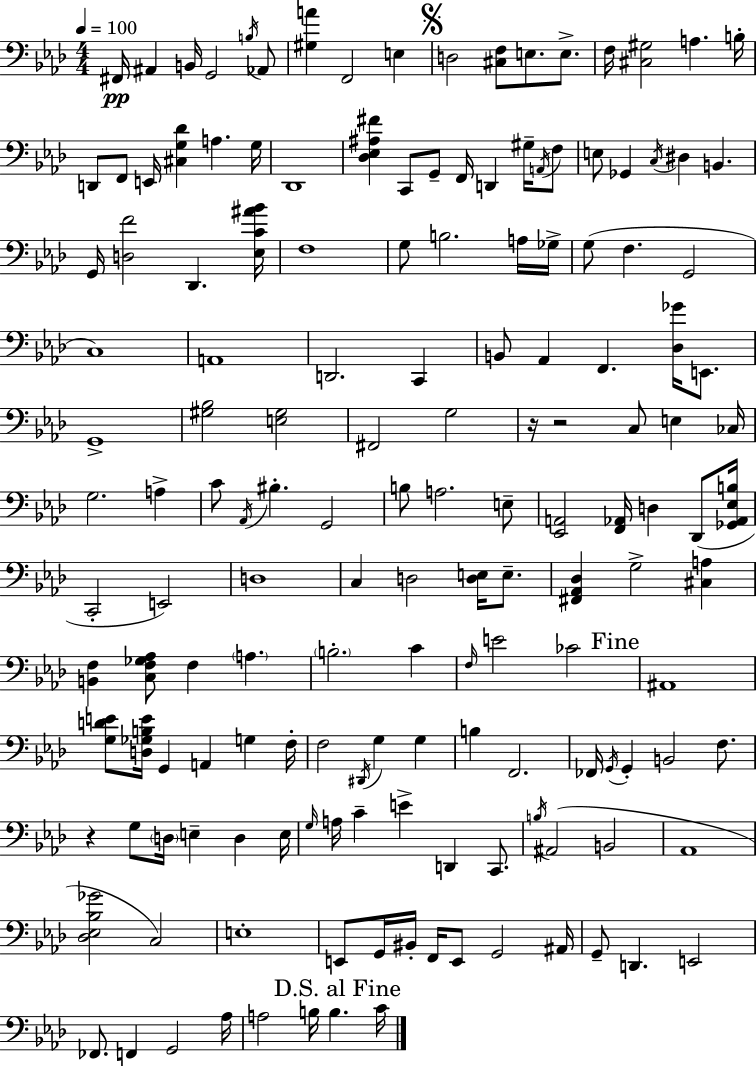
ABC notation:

X:1
T:
M:4/4
L:1/8
Q:1/4=100
K:Ab clef=bass
!pp!^F,,/2 ^A,,2 =B,,/2 G,,4 {/=B,/2} _A,, | [^G,=A]2 F,,4 =E,2 !segno!| =D,4 [^C,F,] =E,3/2 !accent!=E,3/2 | F,/2 [^C,^G,]4 =A,3 .=B,/2 |
=D,, F,, =E,,/2 [^C,G,_D]2 =A,3 G,/2 | D,,8 | [D,E,^A,^F]2 C,, !tenuto!G,, =F,,/2 =D,,2 !tenuto!^G,/2 {/=A,,/2} =F, | =E, _G,,2 {/C,/2} ^D,2 =B,,3 |
G,,/2 [=D,F]4 _D,,3 [E,C^AB]/2 | F,8 | G, =B,6 =A,/2 !accent!_G,/2 | (G, F,3 G,,4 |
C,8) | =A,,8 | =D,,6 C,,2 | =B,, A,,2 F,,3 [D,_G]/2 =E,,3/2 |
!accent!G,,8 | [^G,B,]4 [=E,^G,]4 | ^F,,4 G,4 | z/2 z4 C, =E,2 _C,/2 |
G,6 !accent!=A,2 | C {/A,,/2} .^B,3 G,,4 | =B, =A,6 !tenuto!=E, | [E,,=A,,]4 [F,,_A,,]/2 =D,2 (_D,, [_G,,_A,,E,=B,]/2 |
.C,,4 =E,,4) | =D,8 | C,2 =D,4 [=D,=E,]/2 !tenuto!=E,3/2 | [^F,,A,,D,]2 !accent!G,4 [^C,=A,]2 |
[=B,,F,]2 [C,F,_G,A,] F,2 =A,3 | .=B,6 C2 | {F,/2} =E4 _C4 "^Fine"| ^A,,8 |
[G,=D=E] [=D,_G,=B,=E]/2 =G,,2 =A,,2 =G,2 .F,/2 | F,4 {/^D,,/2} G,2 G,2 | =B,2 F,,6 | _F,,/2 {/G,,/2} .G,,2 =B,,4 =F,3/2 |
z2 G, =D,/2 !tenuto!=E,2 =D,2 =E,/2 | {G,/2} =A,/2 !tenuto!C2 !accent!=E2 =D,,2 C,,3/2 | {/=B,/2} (^A,,4 =B,,4 | A,,8 |
[D,E,B,_G]4 C,4) | .=E,8 | =E,, G,,/2 .^B,,/2 F,,/2 =E,, G,,4 ^A,,/2 | !tenuto!G,, =D,,3 =E,,4 |
_F,,3/2 =F,,2 G,,4 A,/2 | =A,4 =B,/2 =B,3 C/2 "^D.S. al Fine"|]